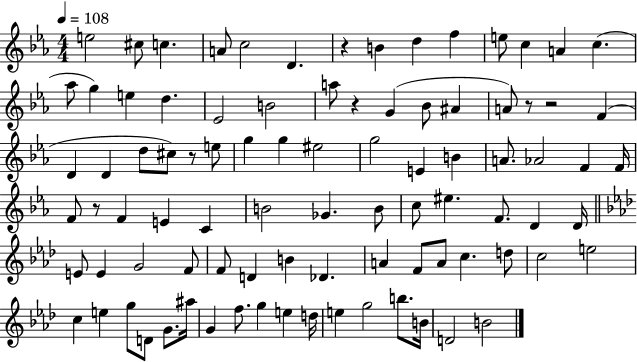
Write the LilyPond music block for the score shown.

{
  \clef treble
  \numericTimeSignature
  \time 4/4
  \key ees \major
  \tempo 4 = 108
  e''2 cis''8 c''4. | a'8 c''2 d'4. | r4 b'4 d''4 f''4 | e''8 c''4 a'4 c''4.( | \break aes''8 g''4) e''4 d''4. | ees'2 b'2 | a''8 r4 g'4( bes'8 ais'4 | a'8) r8 r2 f'4( | \break d'4 d'4 d''8 cis''8) r8 e''8 | g''4 g''4 eis''2 | g''2 e'4 b'4 | a'8. aes'2 f'4 f'16 | \break f'8 r8 f'4 e'4 c'4 | b'2 ges'4. b'8 | c''8 eis''4. f'8. d'4 d'16 | \bar "||" \break \key aes \major e'8 e'4 g'2 f'8 | f'8 d'4 b'4 des'4. | a'4 f'8 a'8 c''4. d''8 | c''2 e''2 | \break c''4 e''4 g''8 d'8 g'8. ais''16 | g'4 f''8. g''4 e''4 d''16 | e''4 g''2 b''8. b'16 | d'2 b'2 | \break \bar "|."
}